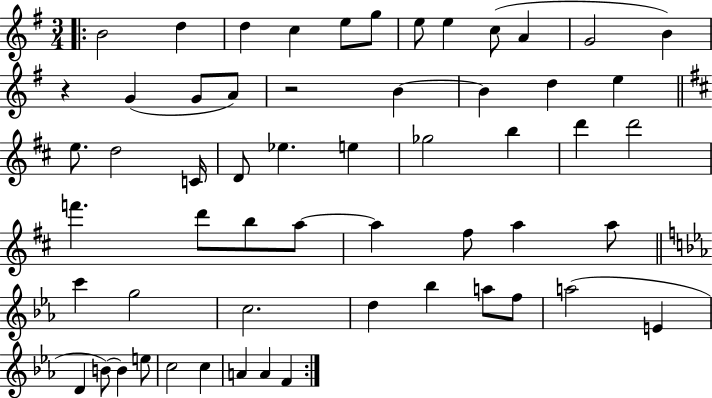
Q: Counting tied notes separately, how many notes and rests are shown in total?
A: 57